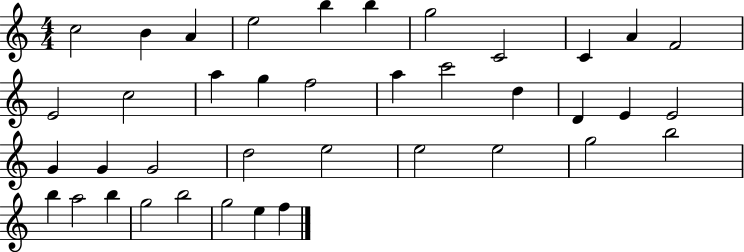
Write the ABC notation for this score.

X:1
T:
M:4/4
L:1/8
K:C
c4 B2 A2 | e4 b2 b2 | g4 C4 | C2 A2 F4 |
E4 c4 | a2 g2 f4 | a2 c'4 d2 | D2 E2 E4 |
G2 G2 G4 | d4 e4 | e4 e4 | g4 b4 |
b2 a4 b2 | g4 b4 | g4 e2 f2 |]